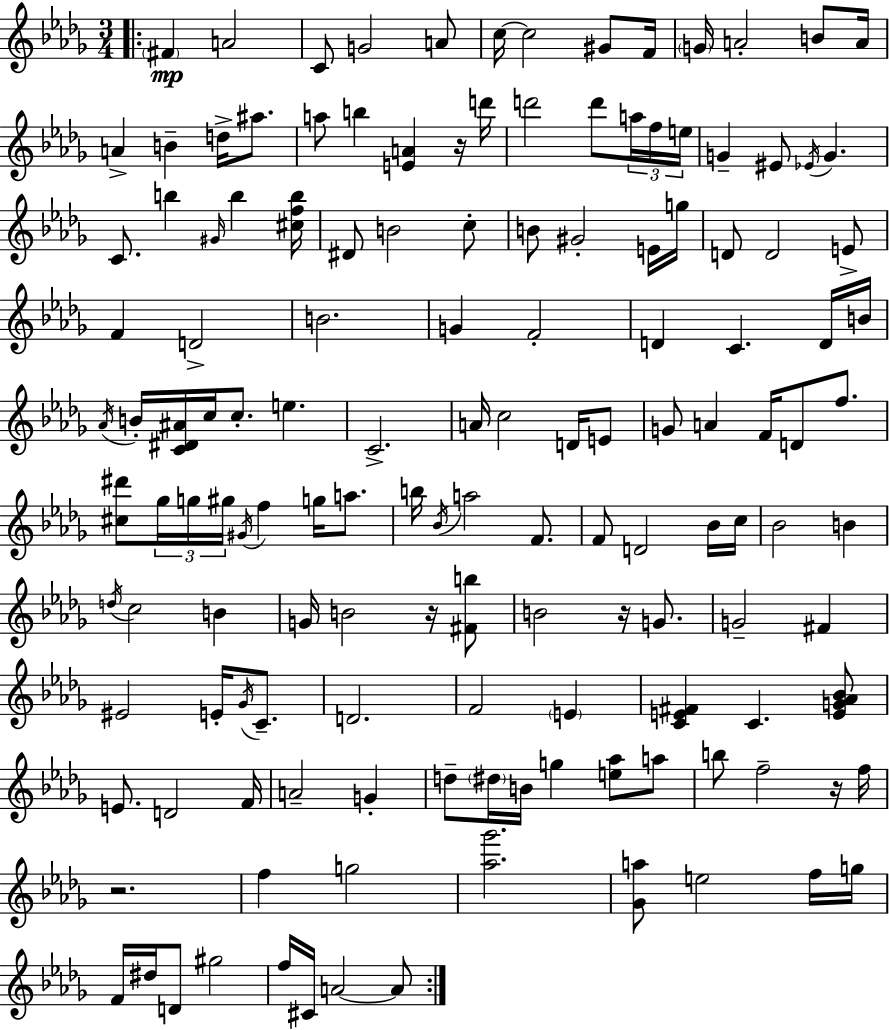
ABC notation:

X:1
T:
M:3/4
L:1/8
K:Bbm
|: !mp!^F2 =A4 | C =G4 =A | c/2- c4 ^G F/2 | =G/2 .=A4 =B =A/2 |
!accent!=A2 !tenuto!=B2 !accent!=d/2 ^a3/2 | =a =b2 [=E=A]2 z/2 =d'/2 | =d'4 =d' (3=a/2 f/2 =e/2 | !tenuto!=G2 ^E {/_E/2} =G3 |
C3/2 =b2 {^G/2} =b2 [^cf=b]/2 | ^D =B4 .c | =B .^G4 =E/2 =g/2 | =D =D4 !accent!=E |
F2 !accent!=D4 | =B6 | =G2 .F4 | =D2 C3 =D/2 =B/2 |
{/A/2} .=B/2 [C^D^A]/2 c/2 .c3/2 =e3 | !accent!C6 | =A/2 c4 =D/2 =E | =G =A2 F/2 =D f3/2 |
[^c^d'] (3g/2 =g/2 ^g/2 {/^G/2} f2 =g/2 =a3/2 | =b/2 {/_B/2} =a4 F3/2 | F =D4 B/2 c/2 | B4 =B2 |
{/=d/2} c4 =B2 | =G/2 =B4 z/2 [^F=b] | =B4 z/2 =G3/2 | !tenuto!=G4 ^F2 |
^E4 .=E/2 {/G/2} !tenuto!C3/2 | =D6 | F4 =E2 | [C=E^F]2 C3 [=E=GAB] |
=E3/2 =D4 F/2 | !tenuto!=A4 .=G2 | !tenuto!=d ^d/2 =B/2 =g2 [=ea] =a | =b !tenuto!f4 z/2 f/2 |
z6 | f2 =g4 | [ag']6 | [G=a] =e4 f/2 =g/2 |
F/2 ^d/2 =D ^g4 | f/2 ^C/2 =A4- =A :|